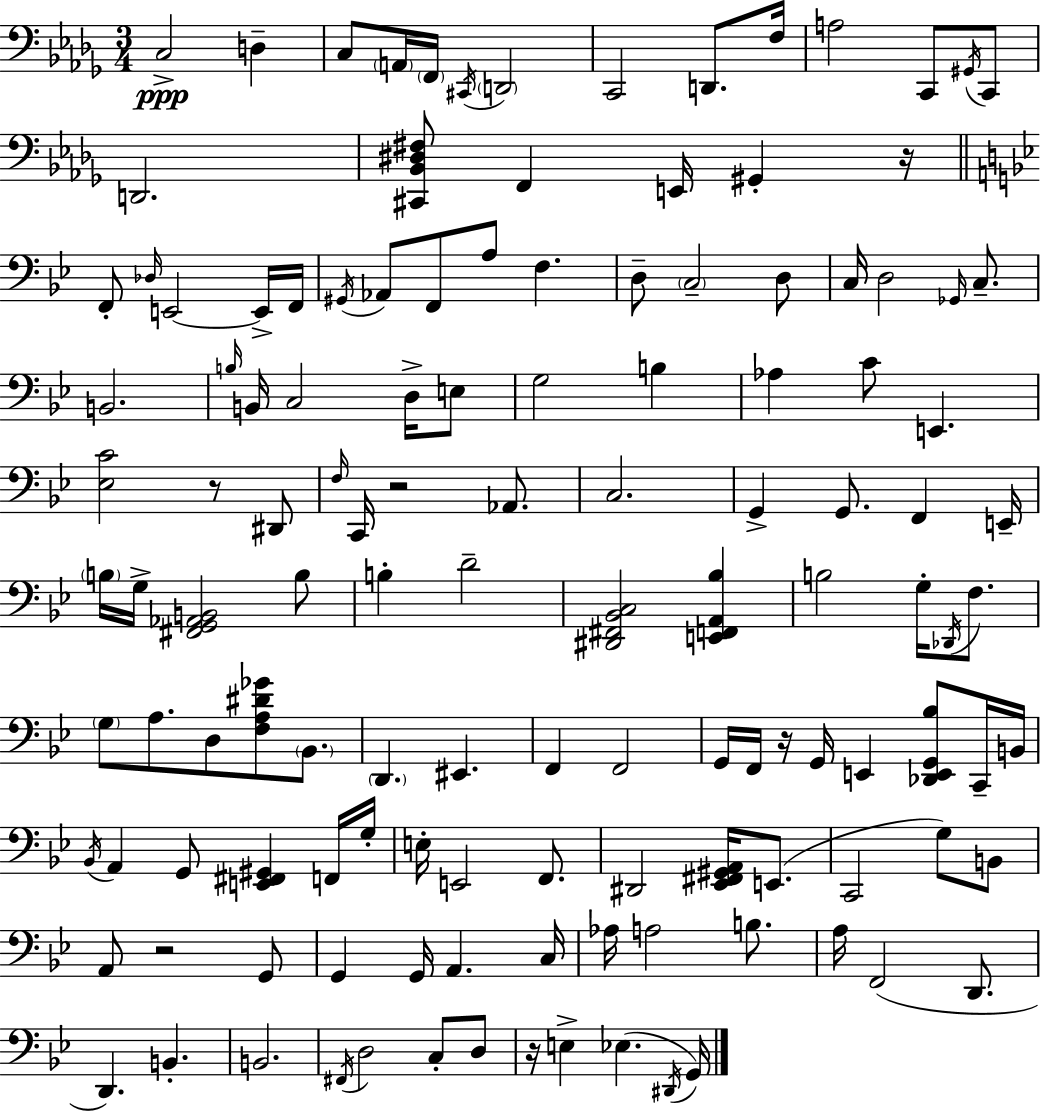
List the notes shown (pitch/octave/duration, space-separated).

C3/h D3/q C3/e A2/s F2/s {C#2/s} D2/h C2/h D2/e. F3/s A3/h C2/e {G#2/s} C2/e D2/h. [C#2,Bb2,D#3,F#3]/e F2/q E2/s G#2/q R/s F2/e {Db3/s} E2/h E2/s F2/s {G#2/s} Ab2/e F2/e A3/e F3/q. D3/e C3/h D3/e C3/s D3/h {Gb2/s} C3/e. B2/h. {B3/s} B2/s C3/h D3/s E3/e G3/h B3/q Ab3/q C4/e E2/q. [Eb3,C4]/h R/e D#2/e {F3/s} C2/s R/h Ab2/e. C3/h. G2/q G2/e. F2/q E2/s B3/s G3/s [F#2,G2,Ab2,B2]/h B3/e B3/q D4/h [D#2,F#2,Bb2,C3]/h [E2,F2,A2,Bb3]/q B3/h G3/s {Db2/s} F3/e. G3/e A3/e. D3/e [F3,A3,D#4,Gb4]/e Bb2/e. D2/q. E#2/q. F2/q F2/h G2/s F2/s R/s G2/s E2/q [Db2,E2,G2,Bb3]/e C2/s B2/s {Bb2/s} A2/q G2/e [E2,F#2,G#2]/q F2/s G3/s E3/s E2/h F2/e. D#2/h [Eb2,F#2,G#2,A2]/s E2/e. C2/h G3/e B2/e A2/e R/h G2/e G2/q G2/s A2/q. C3/s Ab3/s A3/h B3/e. A3/s F2/h D2/e. D2/q. B2/q. B2/h. {F#2/s} D3/h C3/e D3/e R/s E3/q Eb3/q. {D#2/s} G2/s